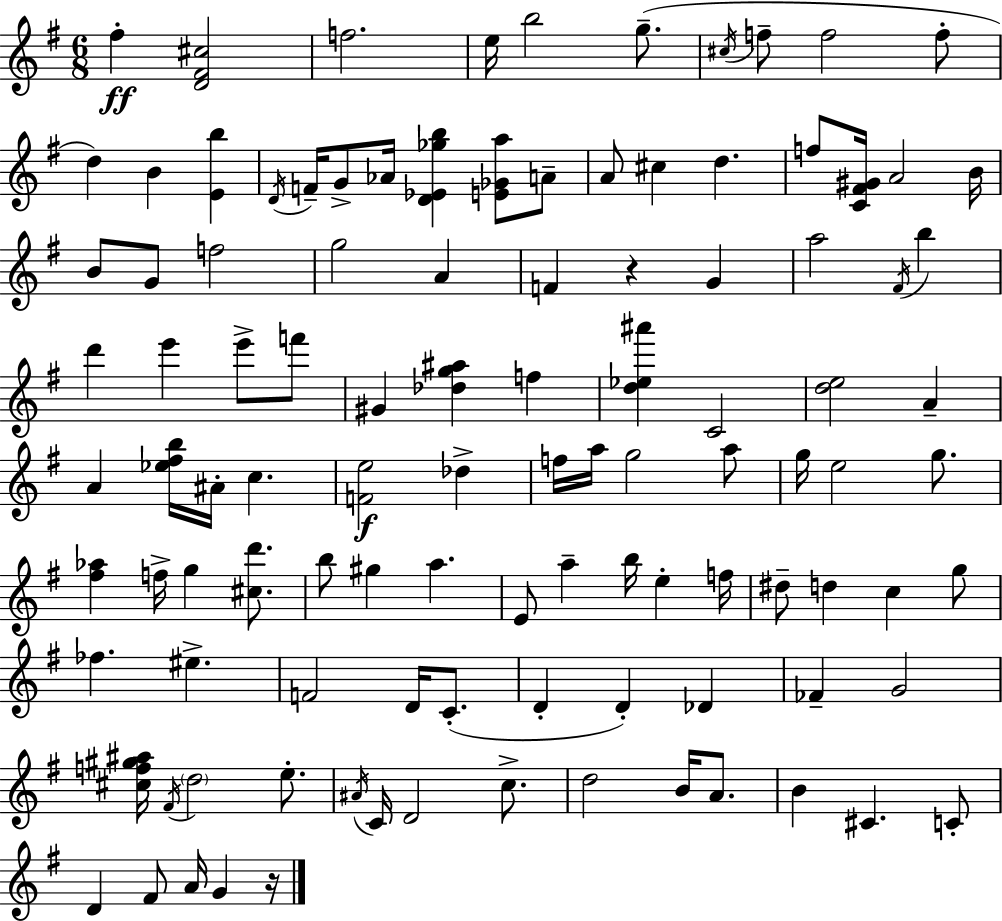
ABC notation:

X:1
T:
M:6/8
L:1/8
K:Em
!ff!.f2 [DF^c]4 | =f6 | e/2 b4 (!tenuto!g3/2 | {/^c/2} !tenuto!=f =f4 .=f |
d2) B2 [Eb]2 | {/D/2} !tenuto!=F/2 !accent!G _A/2 [D_E_gb]2 [=E_G=a] !tenuto!=A | A ^c2 d3 | =f [C^F^G]/2 A4 B/2 |
B G =f4 | g4 A2 | =F2 z2 G2 | a4 {/F/2} b2 |
d'2 e'2 !accent!e' =f' | ^G2 [_d=g^a]2 =f2 | [d_e^a']2 C4 | [de]4 !tenuto!A2 |
A2 [_efb]/2 .^A/2 c3 | !f![=Fe]4 !accent!_d2 | =f/2 a/2 g4 a | g/2 e4 g3/2 |
[f_a]2 !accent!=f/2 g2 [^cd']3/2 | b ^g2 a3 | E !tenuto!a2 b/2 .e2 =f/2 | !tenuto!^d =d2 c2 g |
_f3 !accent!^e3 | =F4 D/2 (.C3/2 | .D2 .D2) _D2 | !tenuto!_F2 G4 |
[^c=f^g^a]/2 {/^F/2} d4 .e3/2 | {/^A/2} C/2 D4 !accent!c3/2 | d4 B/2 A3/2 | B2 ^C3 .=C |
D2 F A/2 G2 z/2 |]